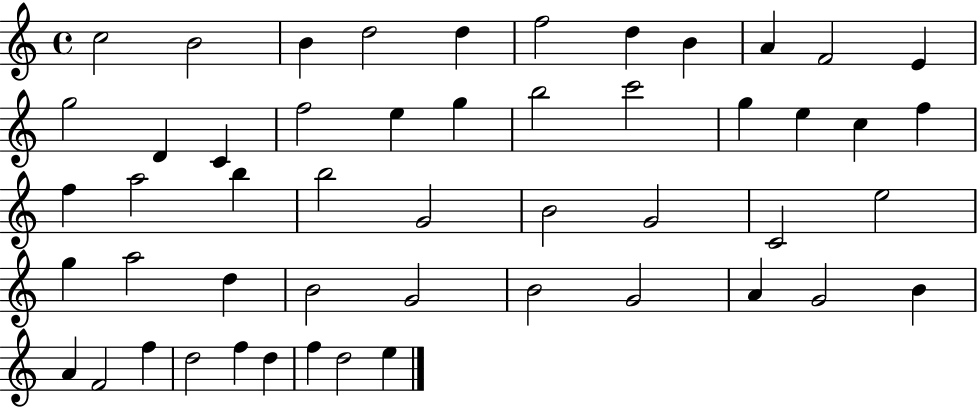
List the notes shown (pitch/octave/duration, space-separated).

C5/h B4/h B4/q D5/h D5/q F5/h D5/q B4/q A4/q F4/h E4/q G5/h D4/q C4/q F5/h E5/q G5/q B5/h C6/h G5/q E5/q C5/q F5/q F5/q A5/h B5/q B5/h G4/h B4/h G4/h C4/h E5/h G5/q A5/h D5/q B4/h G4/h B4/h G4/h A4/q G4/h B4/q A4/q F4/h F5/q D5/h F5/q D5/q F5/q D5/h E5/q